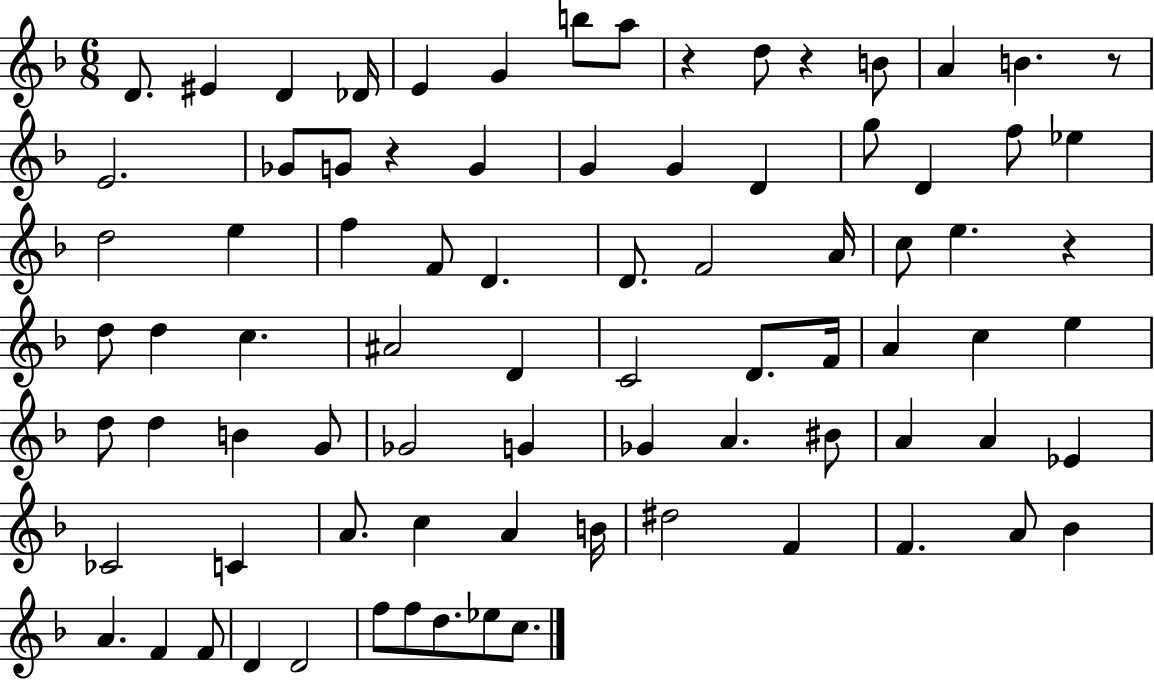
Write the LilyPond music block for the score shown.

{
  \clef treble
  \numericTimeSignature
  \time 6/8
  \key f \major
  d'8. eis'4 d'4 des'16 | e'4 g'4 b''8 a''8 | r4 d''8 r4 b'8 | a'4 b'4. r8 | \break e'2. | ges'8 g'8 r4 g'4 | g'4 g'4 d'4 | g''8 d'4 f''8 ees''4 | \break d''2 e''4 | f''4 f'8 d'4. | d'8. f'2 a'16 | c''8 e''4. r4 | \break d''8 d''4 c''4. | ais'2 d'4 | c'2 d'8. f'16 | a'4 c''4 e''4 | \break d''8 d''4 b'4 g'8 | ges'2 g'4 | ges'4 a'4. bis'8 | a'4 a'4 ees'4 | \break ces'2 c'4 | a'8. c''4 a'4 b'16 | dis''2 f'4 | f'4. a'8 bes'4 | \break a'4. f'4 f'8 | d'4 d'2 | f''8 f''8 d''8. ees''8 c''8. | \bar "|."
}